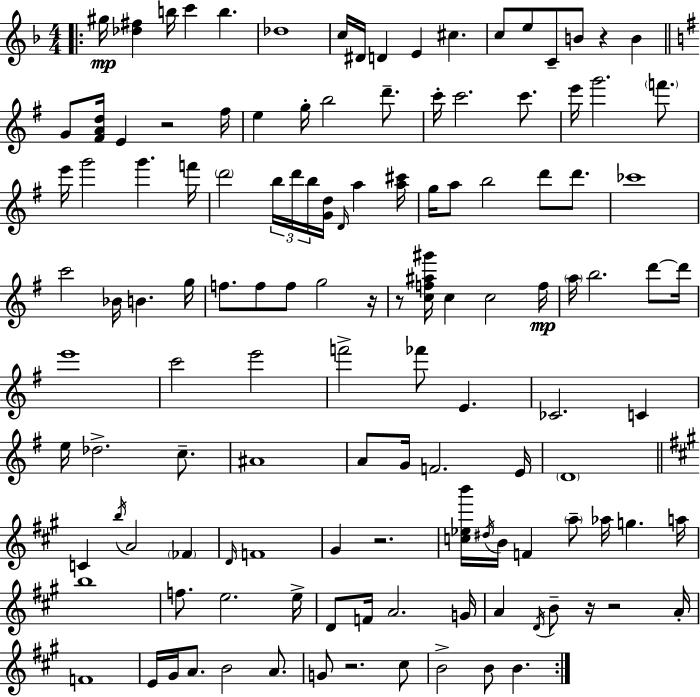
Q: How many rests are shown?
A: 8